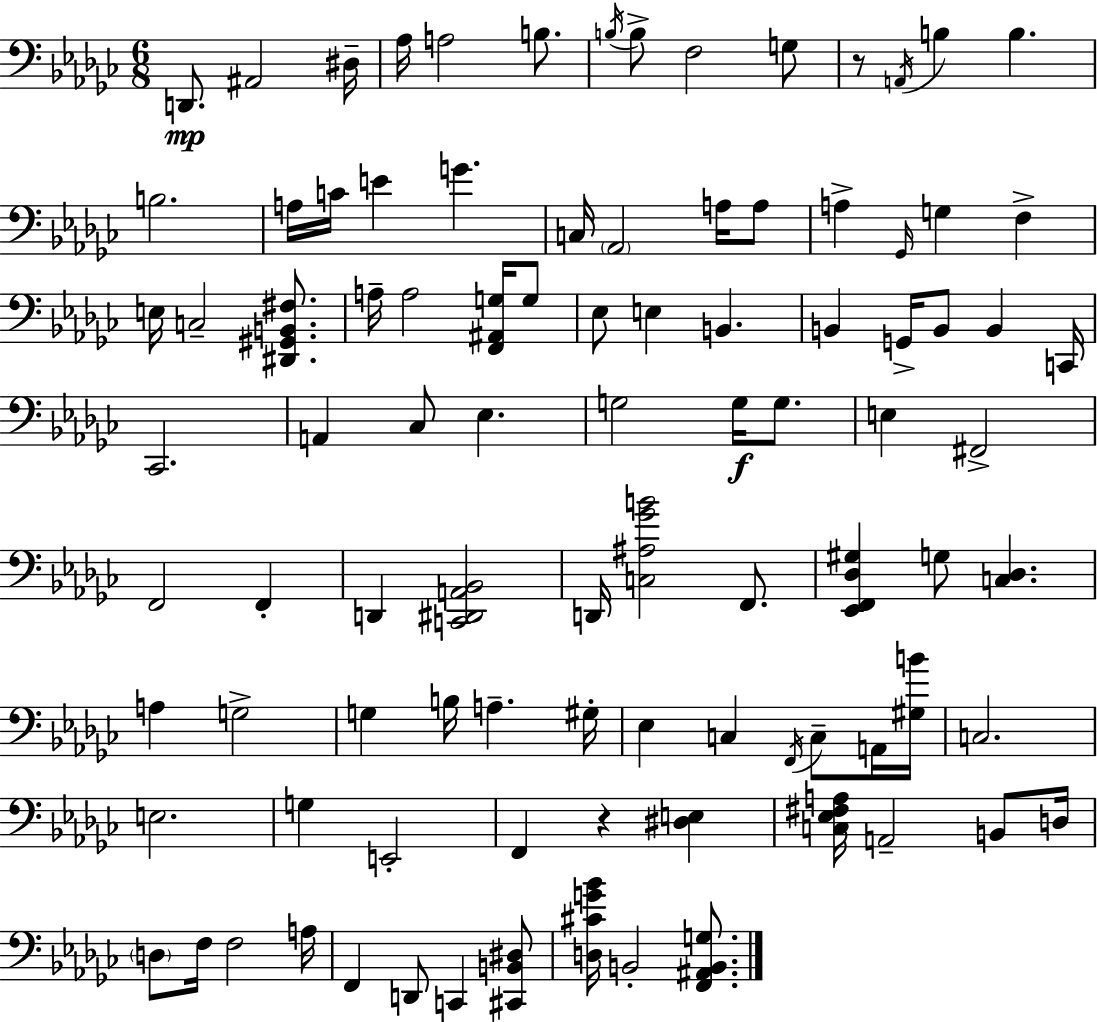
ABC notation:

X:1
T:
M:6/8
L:1/8
K:Ebm clef=bass
!mp!=D,,3/2 ^A,,4 !tenuto!^D,/2 | A,/2 =A,4 =B,3/2 | {/=B,/2} !accent!=B, F,4 =G, | z {/=A,,/2} =B,2 =B,3 |
=B,6 | =A,/2 =C/2 =E2 =G3 | =C,/2 A,,4 =A,/2 =A, | !accent!=A,2 {G,,/2} =G,2 !accent!F,2 |
=E,/2 !tenuto!=C,4 [^D,,^G,,=B,,^F,]3/2 | !tenuto!=A,/2 =A,4 [F,,^A,,=G,]/2 =G, | E, =E,2 =B,,3 | =B,,2 !accent!=G,,/2 =B,, =B,,2 =C,,/2 |
C,,6 | =A,,2 C, E,3 | =G,4 !f!=G,/2 =G,3/2 | =E,2 !accent!^F,,4 |
F,,4 .F,,2 | =D,,2 [=C,,^D,,=A,,B,,]4 | =D,,/2 [=C,^A,G=B]4 F,,3/2 | [E,,F,,D,^G,]2 =G, [=C,D,]3 |
=A,2 !accent!=G,4 | =G,2 =B,/2 !tenuto!=A,3 .^G,/2 | E,2 =C,2 {/F,,/2} !tenuto!=C, =A,,/2 [^G,=B]/2 | =C,6 |
=E,6 | =G,2 .=E,,4 | F,,2 z2 [^D,=E,]2 | [=C,E,^F,=A,]/2 !tenuto!=A,,4 =B,, =D,/2 |
=D, F,/2 F,4 =A,/2 | F,,2 =D,, =C,,2 [^C,,=B,,^D,] | [=D,^C=GB]/2 .=B,,4 [F,,^A,,=B,,=G,]3/2 |]